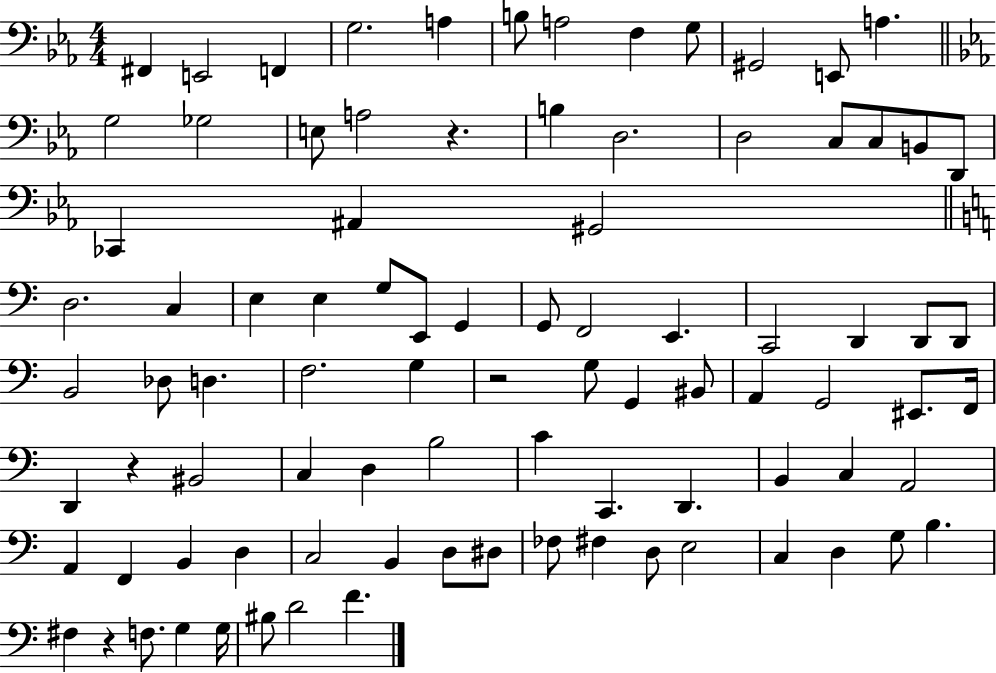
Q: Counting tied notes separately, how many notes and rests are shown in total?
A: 90